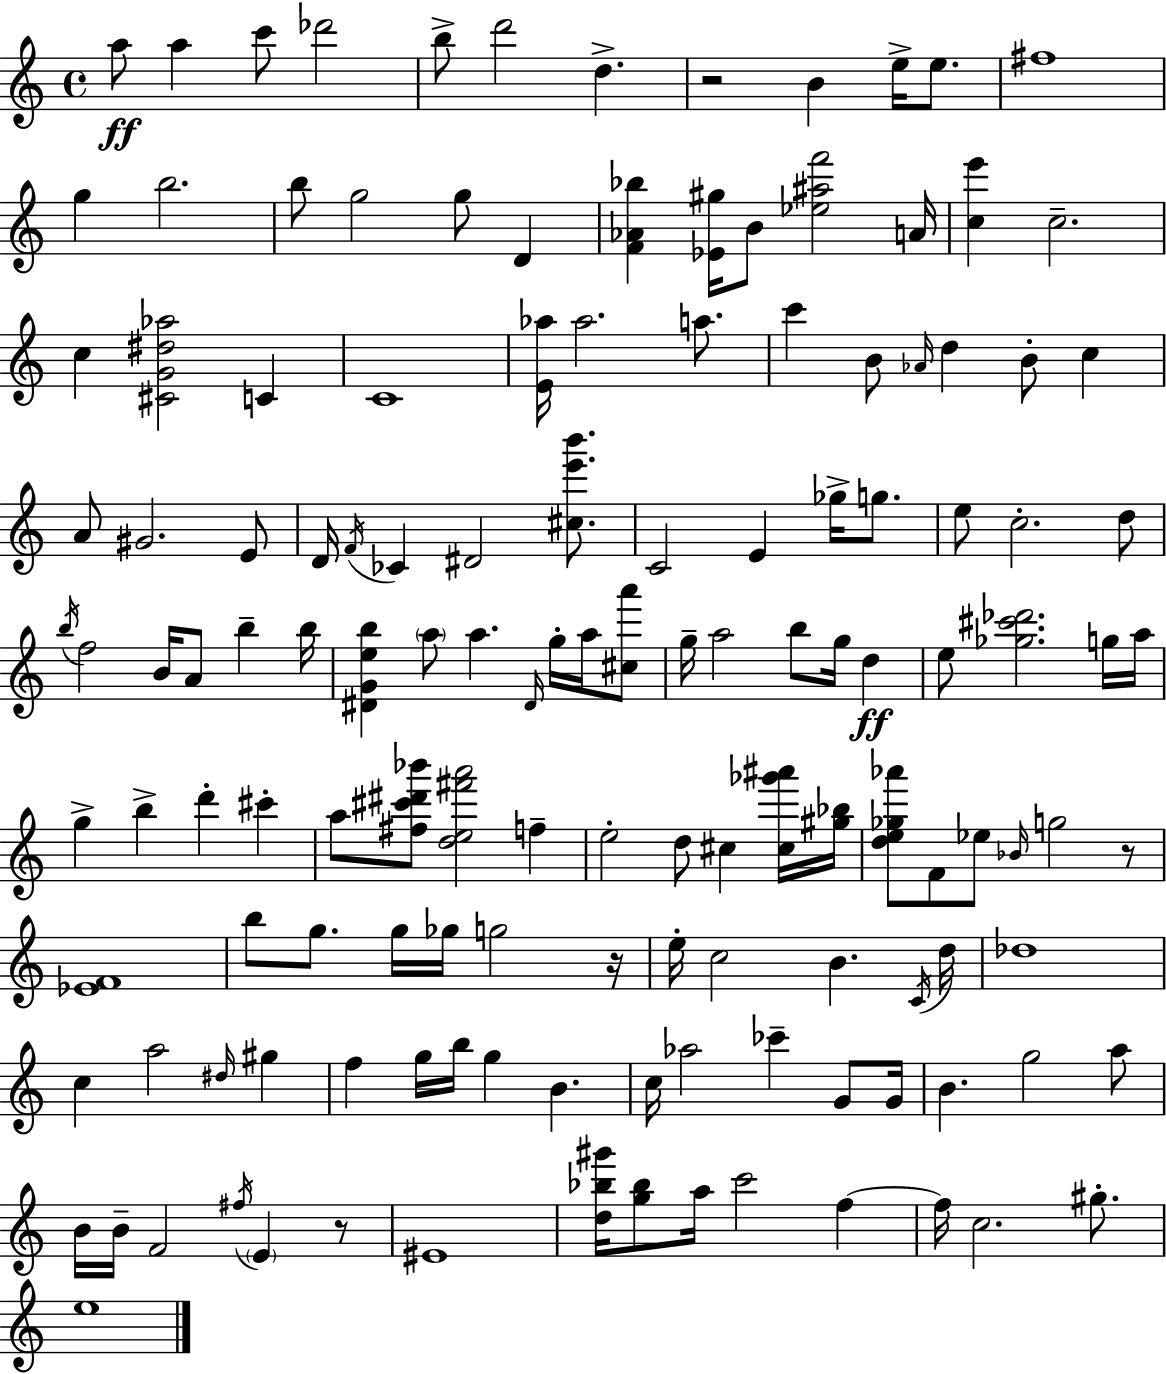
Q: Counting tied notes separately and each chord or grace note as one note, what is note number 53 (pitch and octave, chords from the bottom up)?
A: B5